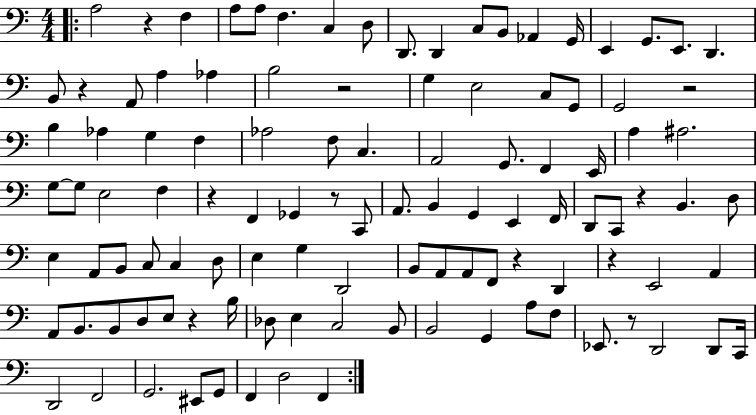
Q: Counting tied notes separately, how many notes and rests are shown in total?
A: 109